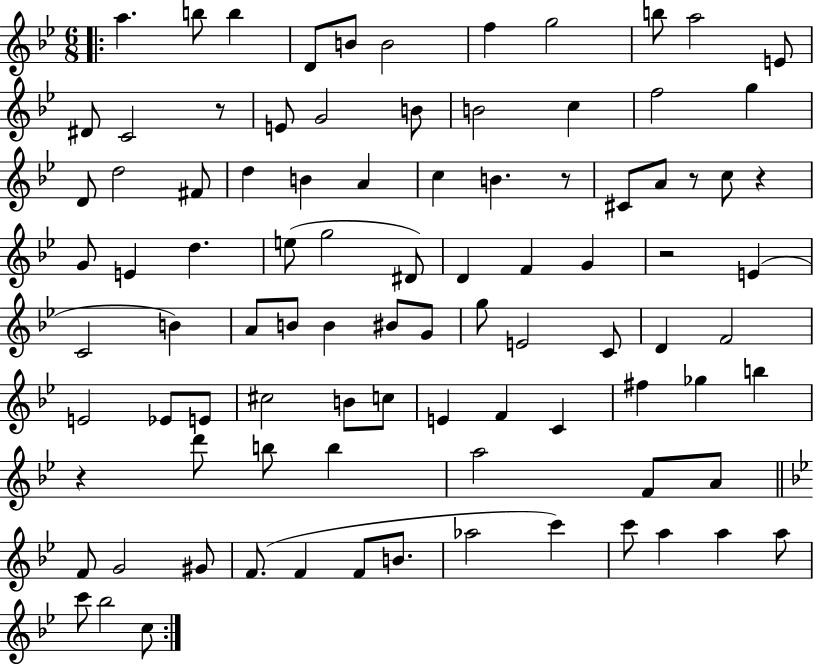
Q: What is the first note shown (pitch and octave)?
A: A5